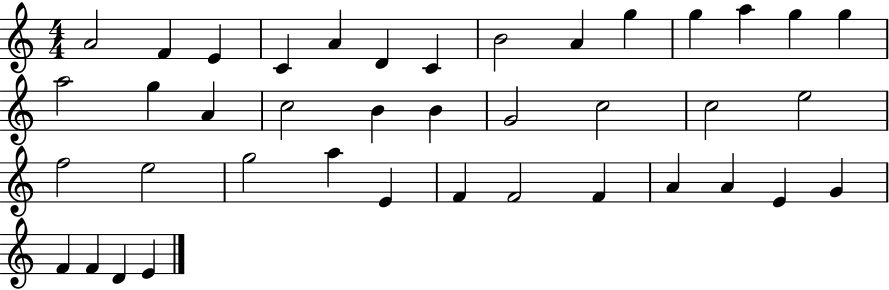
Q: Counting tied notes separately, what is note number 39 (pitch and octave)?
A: D4